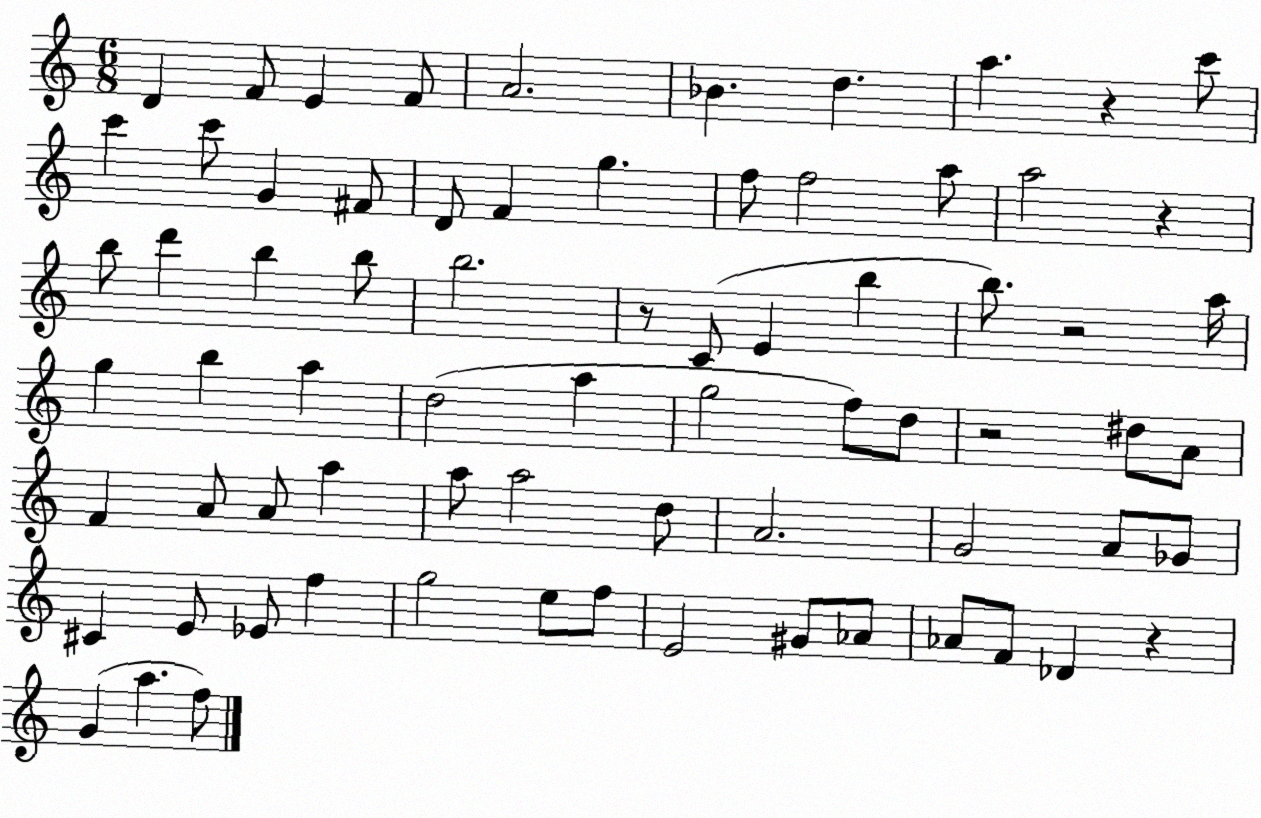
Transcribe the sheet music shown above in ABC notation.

X:1
T:
M:6/8
L:1/8
K:C
D2 F E2 F | A6 | _B3 d3 | a3 z2 c' |
c'2 c' G2 ^F | D F2 g3 | f f4 a | a4 z2 |
b d'2 b2 b | b6 | z (C E2 b2 | b3/2) z4 a/2 |
g2 b2 a2 | (d4 a2 | g4 f) d | z4 ^d A |
F2 A A a2 | a a4 d | A6 | G4 A _G |
^C2 E _E f2 | g4 e f | E4 ^G _A | _A F _D2 z2 |
(G2 a3 f) |]